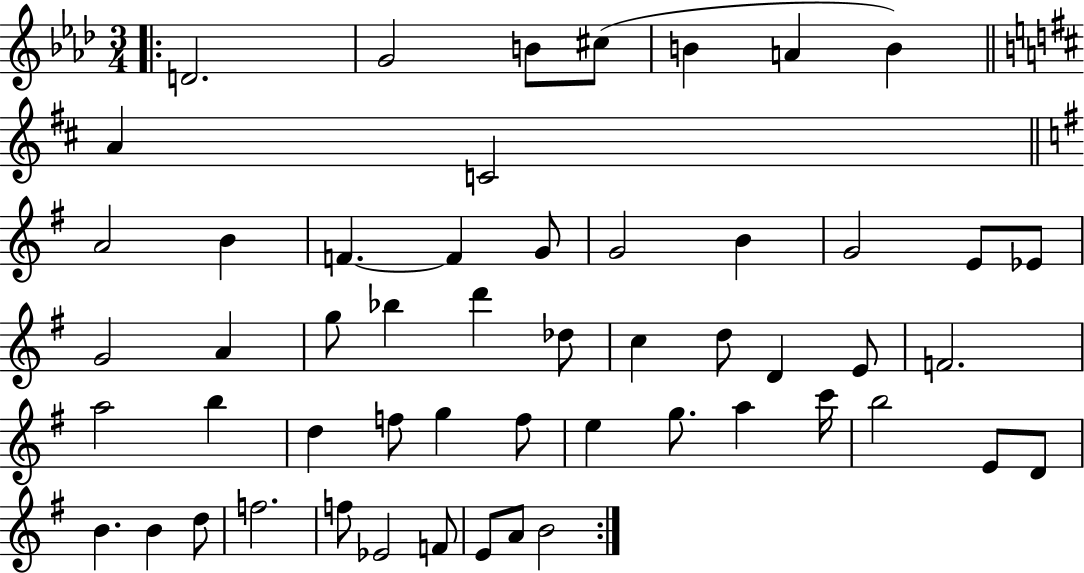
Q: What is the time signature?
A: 3/4